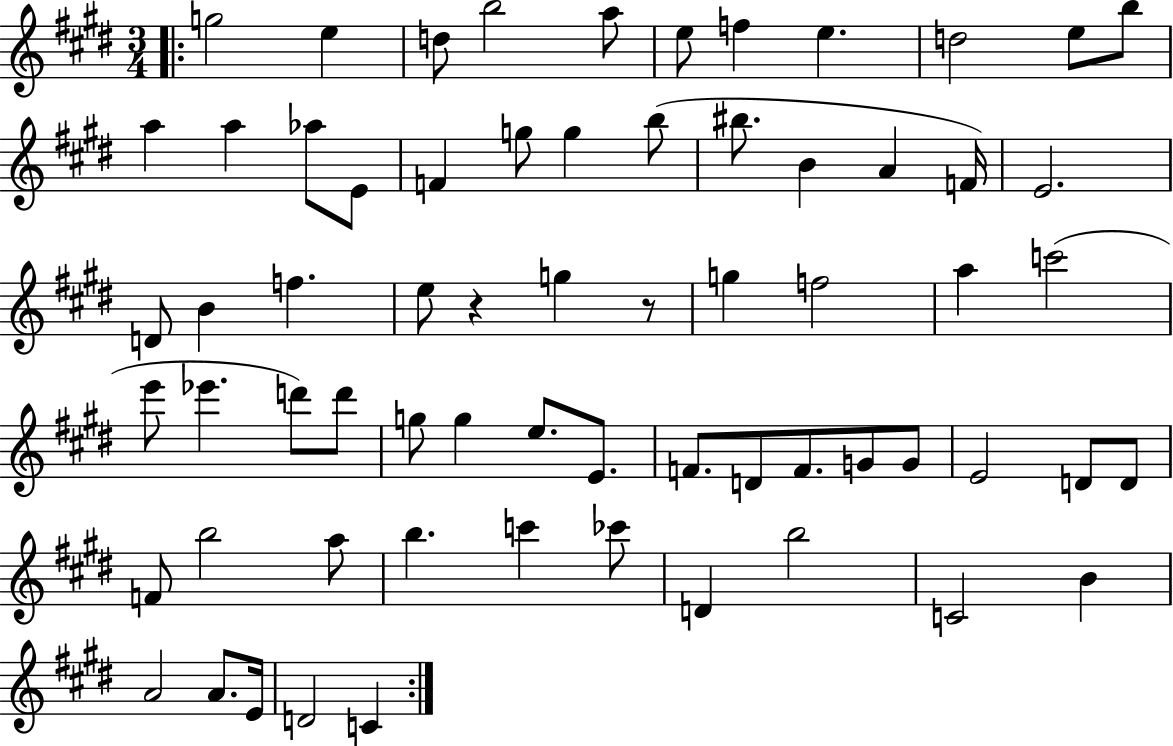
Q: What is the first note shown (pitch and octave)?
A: G5